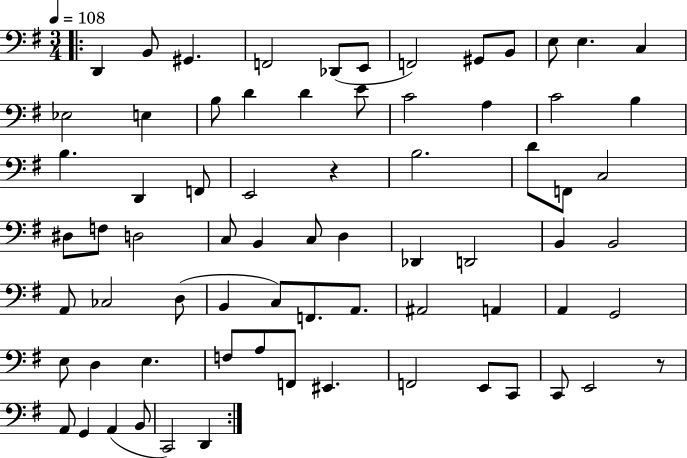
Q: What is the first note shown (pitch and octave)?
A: D2